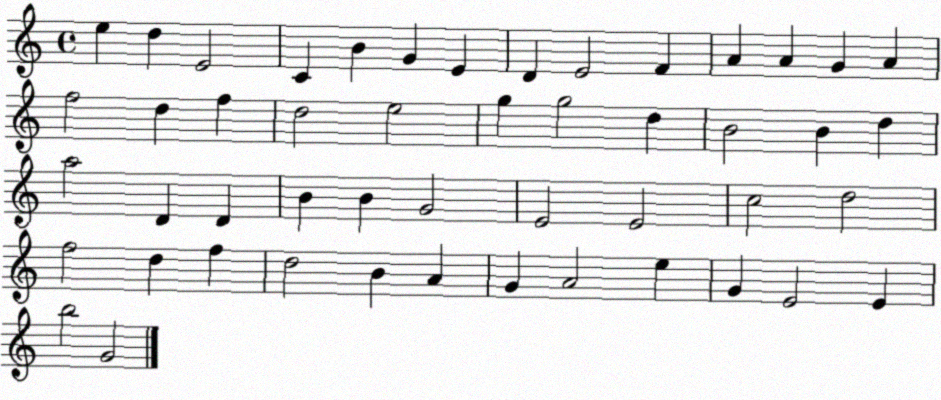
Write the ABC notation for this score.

X:1
T:
M:C
L:1/8
K:C
e2 d2 E4 | C2 B2 G2 E2 | D2 E4 F2 | A2 A2 G2 A2 |
f4 d2 f2 | d4 e4 | g2 g4 d2 | B4 B2 d2 |
a4 D2 D2 | B2 B2 G4 | E4 E4 | c4 d4 |
f4 d2 f2 | d4 B2 A2 | G2 A4 e2 | G2 E4 E2 |
b4 G4 |]